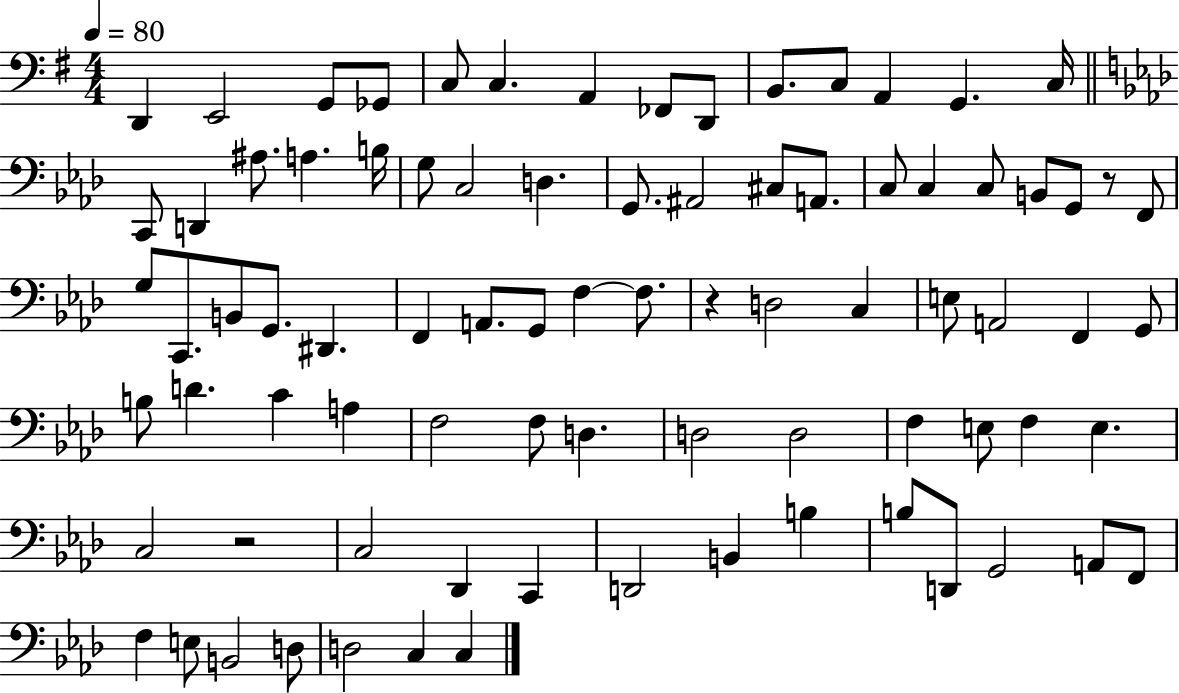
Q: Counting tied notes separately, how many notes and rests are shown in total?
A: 83